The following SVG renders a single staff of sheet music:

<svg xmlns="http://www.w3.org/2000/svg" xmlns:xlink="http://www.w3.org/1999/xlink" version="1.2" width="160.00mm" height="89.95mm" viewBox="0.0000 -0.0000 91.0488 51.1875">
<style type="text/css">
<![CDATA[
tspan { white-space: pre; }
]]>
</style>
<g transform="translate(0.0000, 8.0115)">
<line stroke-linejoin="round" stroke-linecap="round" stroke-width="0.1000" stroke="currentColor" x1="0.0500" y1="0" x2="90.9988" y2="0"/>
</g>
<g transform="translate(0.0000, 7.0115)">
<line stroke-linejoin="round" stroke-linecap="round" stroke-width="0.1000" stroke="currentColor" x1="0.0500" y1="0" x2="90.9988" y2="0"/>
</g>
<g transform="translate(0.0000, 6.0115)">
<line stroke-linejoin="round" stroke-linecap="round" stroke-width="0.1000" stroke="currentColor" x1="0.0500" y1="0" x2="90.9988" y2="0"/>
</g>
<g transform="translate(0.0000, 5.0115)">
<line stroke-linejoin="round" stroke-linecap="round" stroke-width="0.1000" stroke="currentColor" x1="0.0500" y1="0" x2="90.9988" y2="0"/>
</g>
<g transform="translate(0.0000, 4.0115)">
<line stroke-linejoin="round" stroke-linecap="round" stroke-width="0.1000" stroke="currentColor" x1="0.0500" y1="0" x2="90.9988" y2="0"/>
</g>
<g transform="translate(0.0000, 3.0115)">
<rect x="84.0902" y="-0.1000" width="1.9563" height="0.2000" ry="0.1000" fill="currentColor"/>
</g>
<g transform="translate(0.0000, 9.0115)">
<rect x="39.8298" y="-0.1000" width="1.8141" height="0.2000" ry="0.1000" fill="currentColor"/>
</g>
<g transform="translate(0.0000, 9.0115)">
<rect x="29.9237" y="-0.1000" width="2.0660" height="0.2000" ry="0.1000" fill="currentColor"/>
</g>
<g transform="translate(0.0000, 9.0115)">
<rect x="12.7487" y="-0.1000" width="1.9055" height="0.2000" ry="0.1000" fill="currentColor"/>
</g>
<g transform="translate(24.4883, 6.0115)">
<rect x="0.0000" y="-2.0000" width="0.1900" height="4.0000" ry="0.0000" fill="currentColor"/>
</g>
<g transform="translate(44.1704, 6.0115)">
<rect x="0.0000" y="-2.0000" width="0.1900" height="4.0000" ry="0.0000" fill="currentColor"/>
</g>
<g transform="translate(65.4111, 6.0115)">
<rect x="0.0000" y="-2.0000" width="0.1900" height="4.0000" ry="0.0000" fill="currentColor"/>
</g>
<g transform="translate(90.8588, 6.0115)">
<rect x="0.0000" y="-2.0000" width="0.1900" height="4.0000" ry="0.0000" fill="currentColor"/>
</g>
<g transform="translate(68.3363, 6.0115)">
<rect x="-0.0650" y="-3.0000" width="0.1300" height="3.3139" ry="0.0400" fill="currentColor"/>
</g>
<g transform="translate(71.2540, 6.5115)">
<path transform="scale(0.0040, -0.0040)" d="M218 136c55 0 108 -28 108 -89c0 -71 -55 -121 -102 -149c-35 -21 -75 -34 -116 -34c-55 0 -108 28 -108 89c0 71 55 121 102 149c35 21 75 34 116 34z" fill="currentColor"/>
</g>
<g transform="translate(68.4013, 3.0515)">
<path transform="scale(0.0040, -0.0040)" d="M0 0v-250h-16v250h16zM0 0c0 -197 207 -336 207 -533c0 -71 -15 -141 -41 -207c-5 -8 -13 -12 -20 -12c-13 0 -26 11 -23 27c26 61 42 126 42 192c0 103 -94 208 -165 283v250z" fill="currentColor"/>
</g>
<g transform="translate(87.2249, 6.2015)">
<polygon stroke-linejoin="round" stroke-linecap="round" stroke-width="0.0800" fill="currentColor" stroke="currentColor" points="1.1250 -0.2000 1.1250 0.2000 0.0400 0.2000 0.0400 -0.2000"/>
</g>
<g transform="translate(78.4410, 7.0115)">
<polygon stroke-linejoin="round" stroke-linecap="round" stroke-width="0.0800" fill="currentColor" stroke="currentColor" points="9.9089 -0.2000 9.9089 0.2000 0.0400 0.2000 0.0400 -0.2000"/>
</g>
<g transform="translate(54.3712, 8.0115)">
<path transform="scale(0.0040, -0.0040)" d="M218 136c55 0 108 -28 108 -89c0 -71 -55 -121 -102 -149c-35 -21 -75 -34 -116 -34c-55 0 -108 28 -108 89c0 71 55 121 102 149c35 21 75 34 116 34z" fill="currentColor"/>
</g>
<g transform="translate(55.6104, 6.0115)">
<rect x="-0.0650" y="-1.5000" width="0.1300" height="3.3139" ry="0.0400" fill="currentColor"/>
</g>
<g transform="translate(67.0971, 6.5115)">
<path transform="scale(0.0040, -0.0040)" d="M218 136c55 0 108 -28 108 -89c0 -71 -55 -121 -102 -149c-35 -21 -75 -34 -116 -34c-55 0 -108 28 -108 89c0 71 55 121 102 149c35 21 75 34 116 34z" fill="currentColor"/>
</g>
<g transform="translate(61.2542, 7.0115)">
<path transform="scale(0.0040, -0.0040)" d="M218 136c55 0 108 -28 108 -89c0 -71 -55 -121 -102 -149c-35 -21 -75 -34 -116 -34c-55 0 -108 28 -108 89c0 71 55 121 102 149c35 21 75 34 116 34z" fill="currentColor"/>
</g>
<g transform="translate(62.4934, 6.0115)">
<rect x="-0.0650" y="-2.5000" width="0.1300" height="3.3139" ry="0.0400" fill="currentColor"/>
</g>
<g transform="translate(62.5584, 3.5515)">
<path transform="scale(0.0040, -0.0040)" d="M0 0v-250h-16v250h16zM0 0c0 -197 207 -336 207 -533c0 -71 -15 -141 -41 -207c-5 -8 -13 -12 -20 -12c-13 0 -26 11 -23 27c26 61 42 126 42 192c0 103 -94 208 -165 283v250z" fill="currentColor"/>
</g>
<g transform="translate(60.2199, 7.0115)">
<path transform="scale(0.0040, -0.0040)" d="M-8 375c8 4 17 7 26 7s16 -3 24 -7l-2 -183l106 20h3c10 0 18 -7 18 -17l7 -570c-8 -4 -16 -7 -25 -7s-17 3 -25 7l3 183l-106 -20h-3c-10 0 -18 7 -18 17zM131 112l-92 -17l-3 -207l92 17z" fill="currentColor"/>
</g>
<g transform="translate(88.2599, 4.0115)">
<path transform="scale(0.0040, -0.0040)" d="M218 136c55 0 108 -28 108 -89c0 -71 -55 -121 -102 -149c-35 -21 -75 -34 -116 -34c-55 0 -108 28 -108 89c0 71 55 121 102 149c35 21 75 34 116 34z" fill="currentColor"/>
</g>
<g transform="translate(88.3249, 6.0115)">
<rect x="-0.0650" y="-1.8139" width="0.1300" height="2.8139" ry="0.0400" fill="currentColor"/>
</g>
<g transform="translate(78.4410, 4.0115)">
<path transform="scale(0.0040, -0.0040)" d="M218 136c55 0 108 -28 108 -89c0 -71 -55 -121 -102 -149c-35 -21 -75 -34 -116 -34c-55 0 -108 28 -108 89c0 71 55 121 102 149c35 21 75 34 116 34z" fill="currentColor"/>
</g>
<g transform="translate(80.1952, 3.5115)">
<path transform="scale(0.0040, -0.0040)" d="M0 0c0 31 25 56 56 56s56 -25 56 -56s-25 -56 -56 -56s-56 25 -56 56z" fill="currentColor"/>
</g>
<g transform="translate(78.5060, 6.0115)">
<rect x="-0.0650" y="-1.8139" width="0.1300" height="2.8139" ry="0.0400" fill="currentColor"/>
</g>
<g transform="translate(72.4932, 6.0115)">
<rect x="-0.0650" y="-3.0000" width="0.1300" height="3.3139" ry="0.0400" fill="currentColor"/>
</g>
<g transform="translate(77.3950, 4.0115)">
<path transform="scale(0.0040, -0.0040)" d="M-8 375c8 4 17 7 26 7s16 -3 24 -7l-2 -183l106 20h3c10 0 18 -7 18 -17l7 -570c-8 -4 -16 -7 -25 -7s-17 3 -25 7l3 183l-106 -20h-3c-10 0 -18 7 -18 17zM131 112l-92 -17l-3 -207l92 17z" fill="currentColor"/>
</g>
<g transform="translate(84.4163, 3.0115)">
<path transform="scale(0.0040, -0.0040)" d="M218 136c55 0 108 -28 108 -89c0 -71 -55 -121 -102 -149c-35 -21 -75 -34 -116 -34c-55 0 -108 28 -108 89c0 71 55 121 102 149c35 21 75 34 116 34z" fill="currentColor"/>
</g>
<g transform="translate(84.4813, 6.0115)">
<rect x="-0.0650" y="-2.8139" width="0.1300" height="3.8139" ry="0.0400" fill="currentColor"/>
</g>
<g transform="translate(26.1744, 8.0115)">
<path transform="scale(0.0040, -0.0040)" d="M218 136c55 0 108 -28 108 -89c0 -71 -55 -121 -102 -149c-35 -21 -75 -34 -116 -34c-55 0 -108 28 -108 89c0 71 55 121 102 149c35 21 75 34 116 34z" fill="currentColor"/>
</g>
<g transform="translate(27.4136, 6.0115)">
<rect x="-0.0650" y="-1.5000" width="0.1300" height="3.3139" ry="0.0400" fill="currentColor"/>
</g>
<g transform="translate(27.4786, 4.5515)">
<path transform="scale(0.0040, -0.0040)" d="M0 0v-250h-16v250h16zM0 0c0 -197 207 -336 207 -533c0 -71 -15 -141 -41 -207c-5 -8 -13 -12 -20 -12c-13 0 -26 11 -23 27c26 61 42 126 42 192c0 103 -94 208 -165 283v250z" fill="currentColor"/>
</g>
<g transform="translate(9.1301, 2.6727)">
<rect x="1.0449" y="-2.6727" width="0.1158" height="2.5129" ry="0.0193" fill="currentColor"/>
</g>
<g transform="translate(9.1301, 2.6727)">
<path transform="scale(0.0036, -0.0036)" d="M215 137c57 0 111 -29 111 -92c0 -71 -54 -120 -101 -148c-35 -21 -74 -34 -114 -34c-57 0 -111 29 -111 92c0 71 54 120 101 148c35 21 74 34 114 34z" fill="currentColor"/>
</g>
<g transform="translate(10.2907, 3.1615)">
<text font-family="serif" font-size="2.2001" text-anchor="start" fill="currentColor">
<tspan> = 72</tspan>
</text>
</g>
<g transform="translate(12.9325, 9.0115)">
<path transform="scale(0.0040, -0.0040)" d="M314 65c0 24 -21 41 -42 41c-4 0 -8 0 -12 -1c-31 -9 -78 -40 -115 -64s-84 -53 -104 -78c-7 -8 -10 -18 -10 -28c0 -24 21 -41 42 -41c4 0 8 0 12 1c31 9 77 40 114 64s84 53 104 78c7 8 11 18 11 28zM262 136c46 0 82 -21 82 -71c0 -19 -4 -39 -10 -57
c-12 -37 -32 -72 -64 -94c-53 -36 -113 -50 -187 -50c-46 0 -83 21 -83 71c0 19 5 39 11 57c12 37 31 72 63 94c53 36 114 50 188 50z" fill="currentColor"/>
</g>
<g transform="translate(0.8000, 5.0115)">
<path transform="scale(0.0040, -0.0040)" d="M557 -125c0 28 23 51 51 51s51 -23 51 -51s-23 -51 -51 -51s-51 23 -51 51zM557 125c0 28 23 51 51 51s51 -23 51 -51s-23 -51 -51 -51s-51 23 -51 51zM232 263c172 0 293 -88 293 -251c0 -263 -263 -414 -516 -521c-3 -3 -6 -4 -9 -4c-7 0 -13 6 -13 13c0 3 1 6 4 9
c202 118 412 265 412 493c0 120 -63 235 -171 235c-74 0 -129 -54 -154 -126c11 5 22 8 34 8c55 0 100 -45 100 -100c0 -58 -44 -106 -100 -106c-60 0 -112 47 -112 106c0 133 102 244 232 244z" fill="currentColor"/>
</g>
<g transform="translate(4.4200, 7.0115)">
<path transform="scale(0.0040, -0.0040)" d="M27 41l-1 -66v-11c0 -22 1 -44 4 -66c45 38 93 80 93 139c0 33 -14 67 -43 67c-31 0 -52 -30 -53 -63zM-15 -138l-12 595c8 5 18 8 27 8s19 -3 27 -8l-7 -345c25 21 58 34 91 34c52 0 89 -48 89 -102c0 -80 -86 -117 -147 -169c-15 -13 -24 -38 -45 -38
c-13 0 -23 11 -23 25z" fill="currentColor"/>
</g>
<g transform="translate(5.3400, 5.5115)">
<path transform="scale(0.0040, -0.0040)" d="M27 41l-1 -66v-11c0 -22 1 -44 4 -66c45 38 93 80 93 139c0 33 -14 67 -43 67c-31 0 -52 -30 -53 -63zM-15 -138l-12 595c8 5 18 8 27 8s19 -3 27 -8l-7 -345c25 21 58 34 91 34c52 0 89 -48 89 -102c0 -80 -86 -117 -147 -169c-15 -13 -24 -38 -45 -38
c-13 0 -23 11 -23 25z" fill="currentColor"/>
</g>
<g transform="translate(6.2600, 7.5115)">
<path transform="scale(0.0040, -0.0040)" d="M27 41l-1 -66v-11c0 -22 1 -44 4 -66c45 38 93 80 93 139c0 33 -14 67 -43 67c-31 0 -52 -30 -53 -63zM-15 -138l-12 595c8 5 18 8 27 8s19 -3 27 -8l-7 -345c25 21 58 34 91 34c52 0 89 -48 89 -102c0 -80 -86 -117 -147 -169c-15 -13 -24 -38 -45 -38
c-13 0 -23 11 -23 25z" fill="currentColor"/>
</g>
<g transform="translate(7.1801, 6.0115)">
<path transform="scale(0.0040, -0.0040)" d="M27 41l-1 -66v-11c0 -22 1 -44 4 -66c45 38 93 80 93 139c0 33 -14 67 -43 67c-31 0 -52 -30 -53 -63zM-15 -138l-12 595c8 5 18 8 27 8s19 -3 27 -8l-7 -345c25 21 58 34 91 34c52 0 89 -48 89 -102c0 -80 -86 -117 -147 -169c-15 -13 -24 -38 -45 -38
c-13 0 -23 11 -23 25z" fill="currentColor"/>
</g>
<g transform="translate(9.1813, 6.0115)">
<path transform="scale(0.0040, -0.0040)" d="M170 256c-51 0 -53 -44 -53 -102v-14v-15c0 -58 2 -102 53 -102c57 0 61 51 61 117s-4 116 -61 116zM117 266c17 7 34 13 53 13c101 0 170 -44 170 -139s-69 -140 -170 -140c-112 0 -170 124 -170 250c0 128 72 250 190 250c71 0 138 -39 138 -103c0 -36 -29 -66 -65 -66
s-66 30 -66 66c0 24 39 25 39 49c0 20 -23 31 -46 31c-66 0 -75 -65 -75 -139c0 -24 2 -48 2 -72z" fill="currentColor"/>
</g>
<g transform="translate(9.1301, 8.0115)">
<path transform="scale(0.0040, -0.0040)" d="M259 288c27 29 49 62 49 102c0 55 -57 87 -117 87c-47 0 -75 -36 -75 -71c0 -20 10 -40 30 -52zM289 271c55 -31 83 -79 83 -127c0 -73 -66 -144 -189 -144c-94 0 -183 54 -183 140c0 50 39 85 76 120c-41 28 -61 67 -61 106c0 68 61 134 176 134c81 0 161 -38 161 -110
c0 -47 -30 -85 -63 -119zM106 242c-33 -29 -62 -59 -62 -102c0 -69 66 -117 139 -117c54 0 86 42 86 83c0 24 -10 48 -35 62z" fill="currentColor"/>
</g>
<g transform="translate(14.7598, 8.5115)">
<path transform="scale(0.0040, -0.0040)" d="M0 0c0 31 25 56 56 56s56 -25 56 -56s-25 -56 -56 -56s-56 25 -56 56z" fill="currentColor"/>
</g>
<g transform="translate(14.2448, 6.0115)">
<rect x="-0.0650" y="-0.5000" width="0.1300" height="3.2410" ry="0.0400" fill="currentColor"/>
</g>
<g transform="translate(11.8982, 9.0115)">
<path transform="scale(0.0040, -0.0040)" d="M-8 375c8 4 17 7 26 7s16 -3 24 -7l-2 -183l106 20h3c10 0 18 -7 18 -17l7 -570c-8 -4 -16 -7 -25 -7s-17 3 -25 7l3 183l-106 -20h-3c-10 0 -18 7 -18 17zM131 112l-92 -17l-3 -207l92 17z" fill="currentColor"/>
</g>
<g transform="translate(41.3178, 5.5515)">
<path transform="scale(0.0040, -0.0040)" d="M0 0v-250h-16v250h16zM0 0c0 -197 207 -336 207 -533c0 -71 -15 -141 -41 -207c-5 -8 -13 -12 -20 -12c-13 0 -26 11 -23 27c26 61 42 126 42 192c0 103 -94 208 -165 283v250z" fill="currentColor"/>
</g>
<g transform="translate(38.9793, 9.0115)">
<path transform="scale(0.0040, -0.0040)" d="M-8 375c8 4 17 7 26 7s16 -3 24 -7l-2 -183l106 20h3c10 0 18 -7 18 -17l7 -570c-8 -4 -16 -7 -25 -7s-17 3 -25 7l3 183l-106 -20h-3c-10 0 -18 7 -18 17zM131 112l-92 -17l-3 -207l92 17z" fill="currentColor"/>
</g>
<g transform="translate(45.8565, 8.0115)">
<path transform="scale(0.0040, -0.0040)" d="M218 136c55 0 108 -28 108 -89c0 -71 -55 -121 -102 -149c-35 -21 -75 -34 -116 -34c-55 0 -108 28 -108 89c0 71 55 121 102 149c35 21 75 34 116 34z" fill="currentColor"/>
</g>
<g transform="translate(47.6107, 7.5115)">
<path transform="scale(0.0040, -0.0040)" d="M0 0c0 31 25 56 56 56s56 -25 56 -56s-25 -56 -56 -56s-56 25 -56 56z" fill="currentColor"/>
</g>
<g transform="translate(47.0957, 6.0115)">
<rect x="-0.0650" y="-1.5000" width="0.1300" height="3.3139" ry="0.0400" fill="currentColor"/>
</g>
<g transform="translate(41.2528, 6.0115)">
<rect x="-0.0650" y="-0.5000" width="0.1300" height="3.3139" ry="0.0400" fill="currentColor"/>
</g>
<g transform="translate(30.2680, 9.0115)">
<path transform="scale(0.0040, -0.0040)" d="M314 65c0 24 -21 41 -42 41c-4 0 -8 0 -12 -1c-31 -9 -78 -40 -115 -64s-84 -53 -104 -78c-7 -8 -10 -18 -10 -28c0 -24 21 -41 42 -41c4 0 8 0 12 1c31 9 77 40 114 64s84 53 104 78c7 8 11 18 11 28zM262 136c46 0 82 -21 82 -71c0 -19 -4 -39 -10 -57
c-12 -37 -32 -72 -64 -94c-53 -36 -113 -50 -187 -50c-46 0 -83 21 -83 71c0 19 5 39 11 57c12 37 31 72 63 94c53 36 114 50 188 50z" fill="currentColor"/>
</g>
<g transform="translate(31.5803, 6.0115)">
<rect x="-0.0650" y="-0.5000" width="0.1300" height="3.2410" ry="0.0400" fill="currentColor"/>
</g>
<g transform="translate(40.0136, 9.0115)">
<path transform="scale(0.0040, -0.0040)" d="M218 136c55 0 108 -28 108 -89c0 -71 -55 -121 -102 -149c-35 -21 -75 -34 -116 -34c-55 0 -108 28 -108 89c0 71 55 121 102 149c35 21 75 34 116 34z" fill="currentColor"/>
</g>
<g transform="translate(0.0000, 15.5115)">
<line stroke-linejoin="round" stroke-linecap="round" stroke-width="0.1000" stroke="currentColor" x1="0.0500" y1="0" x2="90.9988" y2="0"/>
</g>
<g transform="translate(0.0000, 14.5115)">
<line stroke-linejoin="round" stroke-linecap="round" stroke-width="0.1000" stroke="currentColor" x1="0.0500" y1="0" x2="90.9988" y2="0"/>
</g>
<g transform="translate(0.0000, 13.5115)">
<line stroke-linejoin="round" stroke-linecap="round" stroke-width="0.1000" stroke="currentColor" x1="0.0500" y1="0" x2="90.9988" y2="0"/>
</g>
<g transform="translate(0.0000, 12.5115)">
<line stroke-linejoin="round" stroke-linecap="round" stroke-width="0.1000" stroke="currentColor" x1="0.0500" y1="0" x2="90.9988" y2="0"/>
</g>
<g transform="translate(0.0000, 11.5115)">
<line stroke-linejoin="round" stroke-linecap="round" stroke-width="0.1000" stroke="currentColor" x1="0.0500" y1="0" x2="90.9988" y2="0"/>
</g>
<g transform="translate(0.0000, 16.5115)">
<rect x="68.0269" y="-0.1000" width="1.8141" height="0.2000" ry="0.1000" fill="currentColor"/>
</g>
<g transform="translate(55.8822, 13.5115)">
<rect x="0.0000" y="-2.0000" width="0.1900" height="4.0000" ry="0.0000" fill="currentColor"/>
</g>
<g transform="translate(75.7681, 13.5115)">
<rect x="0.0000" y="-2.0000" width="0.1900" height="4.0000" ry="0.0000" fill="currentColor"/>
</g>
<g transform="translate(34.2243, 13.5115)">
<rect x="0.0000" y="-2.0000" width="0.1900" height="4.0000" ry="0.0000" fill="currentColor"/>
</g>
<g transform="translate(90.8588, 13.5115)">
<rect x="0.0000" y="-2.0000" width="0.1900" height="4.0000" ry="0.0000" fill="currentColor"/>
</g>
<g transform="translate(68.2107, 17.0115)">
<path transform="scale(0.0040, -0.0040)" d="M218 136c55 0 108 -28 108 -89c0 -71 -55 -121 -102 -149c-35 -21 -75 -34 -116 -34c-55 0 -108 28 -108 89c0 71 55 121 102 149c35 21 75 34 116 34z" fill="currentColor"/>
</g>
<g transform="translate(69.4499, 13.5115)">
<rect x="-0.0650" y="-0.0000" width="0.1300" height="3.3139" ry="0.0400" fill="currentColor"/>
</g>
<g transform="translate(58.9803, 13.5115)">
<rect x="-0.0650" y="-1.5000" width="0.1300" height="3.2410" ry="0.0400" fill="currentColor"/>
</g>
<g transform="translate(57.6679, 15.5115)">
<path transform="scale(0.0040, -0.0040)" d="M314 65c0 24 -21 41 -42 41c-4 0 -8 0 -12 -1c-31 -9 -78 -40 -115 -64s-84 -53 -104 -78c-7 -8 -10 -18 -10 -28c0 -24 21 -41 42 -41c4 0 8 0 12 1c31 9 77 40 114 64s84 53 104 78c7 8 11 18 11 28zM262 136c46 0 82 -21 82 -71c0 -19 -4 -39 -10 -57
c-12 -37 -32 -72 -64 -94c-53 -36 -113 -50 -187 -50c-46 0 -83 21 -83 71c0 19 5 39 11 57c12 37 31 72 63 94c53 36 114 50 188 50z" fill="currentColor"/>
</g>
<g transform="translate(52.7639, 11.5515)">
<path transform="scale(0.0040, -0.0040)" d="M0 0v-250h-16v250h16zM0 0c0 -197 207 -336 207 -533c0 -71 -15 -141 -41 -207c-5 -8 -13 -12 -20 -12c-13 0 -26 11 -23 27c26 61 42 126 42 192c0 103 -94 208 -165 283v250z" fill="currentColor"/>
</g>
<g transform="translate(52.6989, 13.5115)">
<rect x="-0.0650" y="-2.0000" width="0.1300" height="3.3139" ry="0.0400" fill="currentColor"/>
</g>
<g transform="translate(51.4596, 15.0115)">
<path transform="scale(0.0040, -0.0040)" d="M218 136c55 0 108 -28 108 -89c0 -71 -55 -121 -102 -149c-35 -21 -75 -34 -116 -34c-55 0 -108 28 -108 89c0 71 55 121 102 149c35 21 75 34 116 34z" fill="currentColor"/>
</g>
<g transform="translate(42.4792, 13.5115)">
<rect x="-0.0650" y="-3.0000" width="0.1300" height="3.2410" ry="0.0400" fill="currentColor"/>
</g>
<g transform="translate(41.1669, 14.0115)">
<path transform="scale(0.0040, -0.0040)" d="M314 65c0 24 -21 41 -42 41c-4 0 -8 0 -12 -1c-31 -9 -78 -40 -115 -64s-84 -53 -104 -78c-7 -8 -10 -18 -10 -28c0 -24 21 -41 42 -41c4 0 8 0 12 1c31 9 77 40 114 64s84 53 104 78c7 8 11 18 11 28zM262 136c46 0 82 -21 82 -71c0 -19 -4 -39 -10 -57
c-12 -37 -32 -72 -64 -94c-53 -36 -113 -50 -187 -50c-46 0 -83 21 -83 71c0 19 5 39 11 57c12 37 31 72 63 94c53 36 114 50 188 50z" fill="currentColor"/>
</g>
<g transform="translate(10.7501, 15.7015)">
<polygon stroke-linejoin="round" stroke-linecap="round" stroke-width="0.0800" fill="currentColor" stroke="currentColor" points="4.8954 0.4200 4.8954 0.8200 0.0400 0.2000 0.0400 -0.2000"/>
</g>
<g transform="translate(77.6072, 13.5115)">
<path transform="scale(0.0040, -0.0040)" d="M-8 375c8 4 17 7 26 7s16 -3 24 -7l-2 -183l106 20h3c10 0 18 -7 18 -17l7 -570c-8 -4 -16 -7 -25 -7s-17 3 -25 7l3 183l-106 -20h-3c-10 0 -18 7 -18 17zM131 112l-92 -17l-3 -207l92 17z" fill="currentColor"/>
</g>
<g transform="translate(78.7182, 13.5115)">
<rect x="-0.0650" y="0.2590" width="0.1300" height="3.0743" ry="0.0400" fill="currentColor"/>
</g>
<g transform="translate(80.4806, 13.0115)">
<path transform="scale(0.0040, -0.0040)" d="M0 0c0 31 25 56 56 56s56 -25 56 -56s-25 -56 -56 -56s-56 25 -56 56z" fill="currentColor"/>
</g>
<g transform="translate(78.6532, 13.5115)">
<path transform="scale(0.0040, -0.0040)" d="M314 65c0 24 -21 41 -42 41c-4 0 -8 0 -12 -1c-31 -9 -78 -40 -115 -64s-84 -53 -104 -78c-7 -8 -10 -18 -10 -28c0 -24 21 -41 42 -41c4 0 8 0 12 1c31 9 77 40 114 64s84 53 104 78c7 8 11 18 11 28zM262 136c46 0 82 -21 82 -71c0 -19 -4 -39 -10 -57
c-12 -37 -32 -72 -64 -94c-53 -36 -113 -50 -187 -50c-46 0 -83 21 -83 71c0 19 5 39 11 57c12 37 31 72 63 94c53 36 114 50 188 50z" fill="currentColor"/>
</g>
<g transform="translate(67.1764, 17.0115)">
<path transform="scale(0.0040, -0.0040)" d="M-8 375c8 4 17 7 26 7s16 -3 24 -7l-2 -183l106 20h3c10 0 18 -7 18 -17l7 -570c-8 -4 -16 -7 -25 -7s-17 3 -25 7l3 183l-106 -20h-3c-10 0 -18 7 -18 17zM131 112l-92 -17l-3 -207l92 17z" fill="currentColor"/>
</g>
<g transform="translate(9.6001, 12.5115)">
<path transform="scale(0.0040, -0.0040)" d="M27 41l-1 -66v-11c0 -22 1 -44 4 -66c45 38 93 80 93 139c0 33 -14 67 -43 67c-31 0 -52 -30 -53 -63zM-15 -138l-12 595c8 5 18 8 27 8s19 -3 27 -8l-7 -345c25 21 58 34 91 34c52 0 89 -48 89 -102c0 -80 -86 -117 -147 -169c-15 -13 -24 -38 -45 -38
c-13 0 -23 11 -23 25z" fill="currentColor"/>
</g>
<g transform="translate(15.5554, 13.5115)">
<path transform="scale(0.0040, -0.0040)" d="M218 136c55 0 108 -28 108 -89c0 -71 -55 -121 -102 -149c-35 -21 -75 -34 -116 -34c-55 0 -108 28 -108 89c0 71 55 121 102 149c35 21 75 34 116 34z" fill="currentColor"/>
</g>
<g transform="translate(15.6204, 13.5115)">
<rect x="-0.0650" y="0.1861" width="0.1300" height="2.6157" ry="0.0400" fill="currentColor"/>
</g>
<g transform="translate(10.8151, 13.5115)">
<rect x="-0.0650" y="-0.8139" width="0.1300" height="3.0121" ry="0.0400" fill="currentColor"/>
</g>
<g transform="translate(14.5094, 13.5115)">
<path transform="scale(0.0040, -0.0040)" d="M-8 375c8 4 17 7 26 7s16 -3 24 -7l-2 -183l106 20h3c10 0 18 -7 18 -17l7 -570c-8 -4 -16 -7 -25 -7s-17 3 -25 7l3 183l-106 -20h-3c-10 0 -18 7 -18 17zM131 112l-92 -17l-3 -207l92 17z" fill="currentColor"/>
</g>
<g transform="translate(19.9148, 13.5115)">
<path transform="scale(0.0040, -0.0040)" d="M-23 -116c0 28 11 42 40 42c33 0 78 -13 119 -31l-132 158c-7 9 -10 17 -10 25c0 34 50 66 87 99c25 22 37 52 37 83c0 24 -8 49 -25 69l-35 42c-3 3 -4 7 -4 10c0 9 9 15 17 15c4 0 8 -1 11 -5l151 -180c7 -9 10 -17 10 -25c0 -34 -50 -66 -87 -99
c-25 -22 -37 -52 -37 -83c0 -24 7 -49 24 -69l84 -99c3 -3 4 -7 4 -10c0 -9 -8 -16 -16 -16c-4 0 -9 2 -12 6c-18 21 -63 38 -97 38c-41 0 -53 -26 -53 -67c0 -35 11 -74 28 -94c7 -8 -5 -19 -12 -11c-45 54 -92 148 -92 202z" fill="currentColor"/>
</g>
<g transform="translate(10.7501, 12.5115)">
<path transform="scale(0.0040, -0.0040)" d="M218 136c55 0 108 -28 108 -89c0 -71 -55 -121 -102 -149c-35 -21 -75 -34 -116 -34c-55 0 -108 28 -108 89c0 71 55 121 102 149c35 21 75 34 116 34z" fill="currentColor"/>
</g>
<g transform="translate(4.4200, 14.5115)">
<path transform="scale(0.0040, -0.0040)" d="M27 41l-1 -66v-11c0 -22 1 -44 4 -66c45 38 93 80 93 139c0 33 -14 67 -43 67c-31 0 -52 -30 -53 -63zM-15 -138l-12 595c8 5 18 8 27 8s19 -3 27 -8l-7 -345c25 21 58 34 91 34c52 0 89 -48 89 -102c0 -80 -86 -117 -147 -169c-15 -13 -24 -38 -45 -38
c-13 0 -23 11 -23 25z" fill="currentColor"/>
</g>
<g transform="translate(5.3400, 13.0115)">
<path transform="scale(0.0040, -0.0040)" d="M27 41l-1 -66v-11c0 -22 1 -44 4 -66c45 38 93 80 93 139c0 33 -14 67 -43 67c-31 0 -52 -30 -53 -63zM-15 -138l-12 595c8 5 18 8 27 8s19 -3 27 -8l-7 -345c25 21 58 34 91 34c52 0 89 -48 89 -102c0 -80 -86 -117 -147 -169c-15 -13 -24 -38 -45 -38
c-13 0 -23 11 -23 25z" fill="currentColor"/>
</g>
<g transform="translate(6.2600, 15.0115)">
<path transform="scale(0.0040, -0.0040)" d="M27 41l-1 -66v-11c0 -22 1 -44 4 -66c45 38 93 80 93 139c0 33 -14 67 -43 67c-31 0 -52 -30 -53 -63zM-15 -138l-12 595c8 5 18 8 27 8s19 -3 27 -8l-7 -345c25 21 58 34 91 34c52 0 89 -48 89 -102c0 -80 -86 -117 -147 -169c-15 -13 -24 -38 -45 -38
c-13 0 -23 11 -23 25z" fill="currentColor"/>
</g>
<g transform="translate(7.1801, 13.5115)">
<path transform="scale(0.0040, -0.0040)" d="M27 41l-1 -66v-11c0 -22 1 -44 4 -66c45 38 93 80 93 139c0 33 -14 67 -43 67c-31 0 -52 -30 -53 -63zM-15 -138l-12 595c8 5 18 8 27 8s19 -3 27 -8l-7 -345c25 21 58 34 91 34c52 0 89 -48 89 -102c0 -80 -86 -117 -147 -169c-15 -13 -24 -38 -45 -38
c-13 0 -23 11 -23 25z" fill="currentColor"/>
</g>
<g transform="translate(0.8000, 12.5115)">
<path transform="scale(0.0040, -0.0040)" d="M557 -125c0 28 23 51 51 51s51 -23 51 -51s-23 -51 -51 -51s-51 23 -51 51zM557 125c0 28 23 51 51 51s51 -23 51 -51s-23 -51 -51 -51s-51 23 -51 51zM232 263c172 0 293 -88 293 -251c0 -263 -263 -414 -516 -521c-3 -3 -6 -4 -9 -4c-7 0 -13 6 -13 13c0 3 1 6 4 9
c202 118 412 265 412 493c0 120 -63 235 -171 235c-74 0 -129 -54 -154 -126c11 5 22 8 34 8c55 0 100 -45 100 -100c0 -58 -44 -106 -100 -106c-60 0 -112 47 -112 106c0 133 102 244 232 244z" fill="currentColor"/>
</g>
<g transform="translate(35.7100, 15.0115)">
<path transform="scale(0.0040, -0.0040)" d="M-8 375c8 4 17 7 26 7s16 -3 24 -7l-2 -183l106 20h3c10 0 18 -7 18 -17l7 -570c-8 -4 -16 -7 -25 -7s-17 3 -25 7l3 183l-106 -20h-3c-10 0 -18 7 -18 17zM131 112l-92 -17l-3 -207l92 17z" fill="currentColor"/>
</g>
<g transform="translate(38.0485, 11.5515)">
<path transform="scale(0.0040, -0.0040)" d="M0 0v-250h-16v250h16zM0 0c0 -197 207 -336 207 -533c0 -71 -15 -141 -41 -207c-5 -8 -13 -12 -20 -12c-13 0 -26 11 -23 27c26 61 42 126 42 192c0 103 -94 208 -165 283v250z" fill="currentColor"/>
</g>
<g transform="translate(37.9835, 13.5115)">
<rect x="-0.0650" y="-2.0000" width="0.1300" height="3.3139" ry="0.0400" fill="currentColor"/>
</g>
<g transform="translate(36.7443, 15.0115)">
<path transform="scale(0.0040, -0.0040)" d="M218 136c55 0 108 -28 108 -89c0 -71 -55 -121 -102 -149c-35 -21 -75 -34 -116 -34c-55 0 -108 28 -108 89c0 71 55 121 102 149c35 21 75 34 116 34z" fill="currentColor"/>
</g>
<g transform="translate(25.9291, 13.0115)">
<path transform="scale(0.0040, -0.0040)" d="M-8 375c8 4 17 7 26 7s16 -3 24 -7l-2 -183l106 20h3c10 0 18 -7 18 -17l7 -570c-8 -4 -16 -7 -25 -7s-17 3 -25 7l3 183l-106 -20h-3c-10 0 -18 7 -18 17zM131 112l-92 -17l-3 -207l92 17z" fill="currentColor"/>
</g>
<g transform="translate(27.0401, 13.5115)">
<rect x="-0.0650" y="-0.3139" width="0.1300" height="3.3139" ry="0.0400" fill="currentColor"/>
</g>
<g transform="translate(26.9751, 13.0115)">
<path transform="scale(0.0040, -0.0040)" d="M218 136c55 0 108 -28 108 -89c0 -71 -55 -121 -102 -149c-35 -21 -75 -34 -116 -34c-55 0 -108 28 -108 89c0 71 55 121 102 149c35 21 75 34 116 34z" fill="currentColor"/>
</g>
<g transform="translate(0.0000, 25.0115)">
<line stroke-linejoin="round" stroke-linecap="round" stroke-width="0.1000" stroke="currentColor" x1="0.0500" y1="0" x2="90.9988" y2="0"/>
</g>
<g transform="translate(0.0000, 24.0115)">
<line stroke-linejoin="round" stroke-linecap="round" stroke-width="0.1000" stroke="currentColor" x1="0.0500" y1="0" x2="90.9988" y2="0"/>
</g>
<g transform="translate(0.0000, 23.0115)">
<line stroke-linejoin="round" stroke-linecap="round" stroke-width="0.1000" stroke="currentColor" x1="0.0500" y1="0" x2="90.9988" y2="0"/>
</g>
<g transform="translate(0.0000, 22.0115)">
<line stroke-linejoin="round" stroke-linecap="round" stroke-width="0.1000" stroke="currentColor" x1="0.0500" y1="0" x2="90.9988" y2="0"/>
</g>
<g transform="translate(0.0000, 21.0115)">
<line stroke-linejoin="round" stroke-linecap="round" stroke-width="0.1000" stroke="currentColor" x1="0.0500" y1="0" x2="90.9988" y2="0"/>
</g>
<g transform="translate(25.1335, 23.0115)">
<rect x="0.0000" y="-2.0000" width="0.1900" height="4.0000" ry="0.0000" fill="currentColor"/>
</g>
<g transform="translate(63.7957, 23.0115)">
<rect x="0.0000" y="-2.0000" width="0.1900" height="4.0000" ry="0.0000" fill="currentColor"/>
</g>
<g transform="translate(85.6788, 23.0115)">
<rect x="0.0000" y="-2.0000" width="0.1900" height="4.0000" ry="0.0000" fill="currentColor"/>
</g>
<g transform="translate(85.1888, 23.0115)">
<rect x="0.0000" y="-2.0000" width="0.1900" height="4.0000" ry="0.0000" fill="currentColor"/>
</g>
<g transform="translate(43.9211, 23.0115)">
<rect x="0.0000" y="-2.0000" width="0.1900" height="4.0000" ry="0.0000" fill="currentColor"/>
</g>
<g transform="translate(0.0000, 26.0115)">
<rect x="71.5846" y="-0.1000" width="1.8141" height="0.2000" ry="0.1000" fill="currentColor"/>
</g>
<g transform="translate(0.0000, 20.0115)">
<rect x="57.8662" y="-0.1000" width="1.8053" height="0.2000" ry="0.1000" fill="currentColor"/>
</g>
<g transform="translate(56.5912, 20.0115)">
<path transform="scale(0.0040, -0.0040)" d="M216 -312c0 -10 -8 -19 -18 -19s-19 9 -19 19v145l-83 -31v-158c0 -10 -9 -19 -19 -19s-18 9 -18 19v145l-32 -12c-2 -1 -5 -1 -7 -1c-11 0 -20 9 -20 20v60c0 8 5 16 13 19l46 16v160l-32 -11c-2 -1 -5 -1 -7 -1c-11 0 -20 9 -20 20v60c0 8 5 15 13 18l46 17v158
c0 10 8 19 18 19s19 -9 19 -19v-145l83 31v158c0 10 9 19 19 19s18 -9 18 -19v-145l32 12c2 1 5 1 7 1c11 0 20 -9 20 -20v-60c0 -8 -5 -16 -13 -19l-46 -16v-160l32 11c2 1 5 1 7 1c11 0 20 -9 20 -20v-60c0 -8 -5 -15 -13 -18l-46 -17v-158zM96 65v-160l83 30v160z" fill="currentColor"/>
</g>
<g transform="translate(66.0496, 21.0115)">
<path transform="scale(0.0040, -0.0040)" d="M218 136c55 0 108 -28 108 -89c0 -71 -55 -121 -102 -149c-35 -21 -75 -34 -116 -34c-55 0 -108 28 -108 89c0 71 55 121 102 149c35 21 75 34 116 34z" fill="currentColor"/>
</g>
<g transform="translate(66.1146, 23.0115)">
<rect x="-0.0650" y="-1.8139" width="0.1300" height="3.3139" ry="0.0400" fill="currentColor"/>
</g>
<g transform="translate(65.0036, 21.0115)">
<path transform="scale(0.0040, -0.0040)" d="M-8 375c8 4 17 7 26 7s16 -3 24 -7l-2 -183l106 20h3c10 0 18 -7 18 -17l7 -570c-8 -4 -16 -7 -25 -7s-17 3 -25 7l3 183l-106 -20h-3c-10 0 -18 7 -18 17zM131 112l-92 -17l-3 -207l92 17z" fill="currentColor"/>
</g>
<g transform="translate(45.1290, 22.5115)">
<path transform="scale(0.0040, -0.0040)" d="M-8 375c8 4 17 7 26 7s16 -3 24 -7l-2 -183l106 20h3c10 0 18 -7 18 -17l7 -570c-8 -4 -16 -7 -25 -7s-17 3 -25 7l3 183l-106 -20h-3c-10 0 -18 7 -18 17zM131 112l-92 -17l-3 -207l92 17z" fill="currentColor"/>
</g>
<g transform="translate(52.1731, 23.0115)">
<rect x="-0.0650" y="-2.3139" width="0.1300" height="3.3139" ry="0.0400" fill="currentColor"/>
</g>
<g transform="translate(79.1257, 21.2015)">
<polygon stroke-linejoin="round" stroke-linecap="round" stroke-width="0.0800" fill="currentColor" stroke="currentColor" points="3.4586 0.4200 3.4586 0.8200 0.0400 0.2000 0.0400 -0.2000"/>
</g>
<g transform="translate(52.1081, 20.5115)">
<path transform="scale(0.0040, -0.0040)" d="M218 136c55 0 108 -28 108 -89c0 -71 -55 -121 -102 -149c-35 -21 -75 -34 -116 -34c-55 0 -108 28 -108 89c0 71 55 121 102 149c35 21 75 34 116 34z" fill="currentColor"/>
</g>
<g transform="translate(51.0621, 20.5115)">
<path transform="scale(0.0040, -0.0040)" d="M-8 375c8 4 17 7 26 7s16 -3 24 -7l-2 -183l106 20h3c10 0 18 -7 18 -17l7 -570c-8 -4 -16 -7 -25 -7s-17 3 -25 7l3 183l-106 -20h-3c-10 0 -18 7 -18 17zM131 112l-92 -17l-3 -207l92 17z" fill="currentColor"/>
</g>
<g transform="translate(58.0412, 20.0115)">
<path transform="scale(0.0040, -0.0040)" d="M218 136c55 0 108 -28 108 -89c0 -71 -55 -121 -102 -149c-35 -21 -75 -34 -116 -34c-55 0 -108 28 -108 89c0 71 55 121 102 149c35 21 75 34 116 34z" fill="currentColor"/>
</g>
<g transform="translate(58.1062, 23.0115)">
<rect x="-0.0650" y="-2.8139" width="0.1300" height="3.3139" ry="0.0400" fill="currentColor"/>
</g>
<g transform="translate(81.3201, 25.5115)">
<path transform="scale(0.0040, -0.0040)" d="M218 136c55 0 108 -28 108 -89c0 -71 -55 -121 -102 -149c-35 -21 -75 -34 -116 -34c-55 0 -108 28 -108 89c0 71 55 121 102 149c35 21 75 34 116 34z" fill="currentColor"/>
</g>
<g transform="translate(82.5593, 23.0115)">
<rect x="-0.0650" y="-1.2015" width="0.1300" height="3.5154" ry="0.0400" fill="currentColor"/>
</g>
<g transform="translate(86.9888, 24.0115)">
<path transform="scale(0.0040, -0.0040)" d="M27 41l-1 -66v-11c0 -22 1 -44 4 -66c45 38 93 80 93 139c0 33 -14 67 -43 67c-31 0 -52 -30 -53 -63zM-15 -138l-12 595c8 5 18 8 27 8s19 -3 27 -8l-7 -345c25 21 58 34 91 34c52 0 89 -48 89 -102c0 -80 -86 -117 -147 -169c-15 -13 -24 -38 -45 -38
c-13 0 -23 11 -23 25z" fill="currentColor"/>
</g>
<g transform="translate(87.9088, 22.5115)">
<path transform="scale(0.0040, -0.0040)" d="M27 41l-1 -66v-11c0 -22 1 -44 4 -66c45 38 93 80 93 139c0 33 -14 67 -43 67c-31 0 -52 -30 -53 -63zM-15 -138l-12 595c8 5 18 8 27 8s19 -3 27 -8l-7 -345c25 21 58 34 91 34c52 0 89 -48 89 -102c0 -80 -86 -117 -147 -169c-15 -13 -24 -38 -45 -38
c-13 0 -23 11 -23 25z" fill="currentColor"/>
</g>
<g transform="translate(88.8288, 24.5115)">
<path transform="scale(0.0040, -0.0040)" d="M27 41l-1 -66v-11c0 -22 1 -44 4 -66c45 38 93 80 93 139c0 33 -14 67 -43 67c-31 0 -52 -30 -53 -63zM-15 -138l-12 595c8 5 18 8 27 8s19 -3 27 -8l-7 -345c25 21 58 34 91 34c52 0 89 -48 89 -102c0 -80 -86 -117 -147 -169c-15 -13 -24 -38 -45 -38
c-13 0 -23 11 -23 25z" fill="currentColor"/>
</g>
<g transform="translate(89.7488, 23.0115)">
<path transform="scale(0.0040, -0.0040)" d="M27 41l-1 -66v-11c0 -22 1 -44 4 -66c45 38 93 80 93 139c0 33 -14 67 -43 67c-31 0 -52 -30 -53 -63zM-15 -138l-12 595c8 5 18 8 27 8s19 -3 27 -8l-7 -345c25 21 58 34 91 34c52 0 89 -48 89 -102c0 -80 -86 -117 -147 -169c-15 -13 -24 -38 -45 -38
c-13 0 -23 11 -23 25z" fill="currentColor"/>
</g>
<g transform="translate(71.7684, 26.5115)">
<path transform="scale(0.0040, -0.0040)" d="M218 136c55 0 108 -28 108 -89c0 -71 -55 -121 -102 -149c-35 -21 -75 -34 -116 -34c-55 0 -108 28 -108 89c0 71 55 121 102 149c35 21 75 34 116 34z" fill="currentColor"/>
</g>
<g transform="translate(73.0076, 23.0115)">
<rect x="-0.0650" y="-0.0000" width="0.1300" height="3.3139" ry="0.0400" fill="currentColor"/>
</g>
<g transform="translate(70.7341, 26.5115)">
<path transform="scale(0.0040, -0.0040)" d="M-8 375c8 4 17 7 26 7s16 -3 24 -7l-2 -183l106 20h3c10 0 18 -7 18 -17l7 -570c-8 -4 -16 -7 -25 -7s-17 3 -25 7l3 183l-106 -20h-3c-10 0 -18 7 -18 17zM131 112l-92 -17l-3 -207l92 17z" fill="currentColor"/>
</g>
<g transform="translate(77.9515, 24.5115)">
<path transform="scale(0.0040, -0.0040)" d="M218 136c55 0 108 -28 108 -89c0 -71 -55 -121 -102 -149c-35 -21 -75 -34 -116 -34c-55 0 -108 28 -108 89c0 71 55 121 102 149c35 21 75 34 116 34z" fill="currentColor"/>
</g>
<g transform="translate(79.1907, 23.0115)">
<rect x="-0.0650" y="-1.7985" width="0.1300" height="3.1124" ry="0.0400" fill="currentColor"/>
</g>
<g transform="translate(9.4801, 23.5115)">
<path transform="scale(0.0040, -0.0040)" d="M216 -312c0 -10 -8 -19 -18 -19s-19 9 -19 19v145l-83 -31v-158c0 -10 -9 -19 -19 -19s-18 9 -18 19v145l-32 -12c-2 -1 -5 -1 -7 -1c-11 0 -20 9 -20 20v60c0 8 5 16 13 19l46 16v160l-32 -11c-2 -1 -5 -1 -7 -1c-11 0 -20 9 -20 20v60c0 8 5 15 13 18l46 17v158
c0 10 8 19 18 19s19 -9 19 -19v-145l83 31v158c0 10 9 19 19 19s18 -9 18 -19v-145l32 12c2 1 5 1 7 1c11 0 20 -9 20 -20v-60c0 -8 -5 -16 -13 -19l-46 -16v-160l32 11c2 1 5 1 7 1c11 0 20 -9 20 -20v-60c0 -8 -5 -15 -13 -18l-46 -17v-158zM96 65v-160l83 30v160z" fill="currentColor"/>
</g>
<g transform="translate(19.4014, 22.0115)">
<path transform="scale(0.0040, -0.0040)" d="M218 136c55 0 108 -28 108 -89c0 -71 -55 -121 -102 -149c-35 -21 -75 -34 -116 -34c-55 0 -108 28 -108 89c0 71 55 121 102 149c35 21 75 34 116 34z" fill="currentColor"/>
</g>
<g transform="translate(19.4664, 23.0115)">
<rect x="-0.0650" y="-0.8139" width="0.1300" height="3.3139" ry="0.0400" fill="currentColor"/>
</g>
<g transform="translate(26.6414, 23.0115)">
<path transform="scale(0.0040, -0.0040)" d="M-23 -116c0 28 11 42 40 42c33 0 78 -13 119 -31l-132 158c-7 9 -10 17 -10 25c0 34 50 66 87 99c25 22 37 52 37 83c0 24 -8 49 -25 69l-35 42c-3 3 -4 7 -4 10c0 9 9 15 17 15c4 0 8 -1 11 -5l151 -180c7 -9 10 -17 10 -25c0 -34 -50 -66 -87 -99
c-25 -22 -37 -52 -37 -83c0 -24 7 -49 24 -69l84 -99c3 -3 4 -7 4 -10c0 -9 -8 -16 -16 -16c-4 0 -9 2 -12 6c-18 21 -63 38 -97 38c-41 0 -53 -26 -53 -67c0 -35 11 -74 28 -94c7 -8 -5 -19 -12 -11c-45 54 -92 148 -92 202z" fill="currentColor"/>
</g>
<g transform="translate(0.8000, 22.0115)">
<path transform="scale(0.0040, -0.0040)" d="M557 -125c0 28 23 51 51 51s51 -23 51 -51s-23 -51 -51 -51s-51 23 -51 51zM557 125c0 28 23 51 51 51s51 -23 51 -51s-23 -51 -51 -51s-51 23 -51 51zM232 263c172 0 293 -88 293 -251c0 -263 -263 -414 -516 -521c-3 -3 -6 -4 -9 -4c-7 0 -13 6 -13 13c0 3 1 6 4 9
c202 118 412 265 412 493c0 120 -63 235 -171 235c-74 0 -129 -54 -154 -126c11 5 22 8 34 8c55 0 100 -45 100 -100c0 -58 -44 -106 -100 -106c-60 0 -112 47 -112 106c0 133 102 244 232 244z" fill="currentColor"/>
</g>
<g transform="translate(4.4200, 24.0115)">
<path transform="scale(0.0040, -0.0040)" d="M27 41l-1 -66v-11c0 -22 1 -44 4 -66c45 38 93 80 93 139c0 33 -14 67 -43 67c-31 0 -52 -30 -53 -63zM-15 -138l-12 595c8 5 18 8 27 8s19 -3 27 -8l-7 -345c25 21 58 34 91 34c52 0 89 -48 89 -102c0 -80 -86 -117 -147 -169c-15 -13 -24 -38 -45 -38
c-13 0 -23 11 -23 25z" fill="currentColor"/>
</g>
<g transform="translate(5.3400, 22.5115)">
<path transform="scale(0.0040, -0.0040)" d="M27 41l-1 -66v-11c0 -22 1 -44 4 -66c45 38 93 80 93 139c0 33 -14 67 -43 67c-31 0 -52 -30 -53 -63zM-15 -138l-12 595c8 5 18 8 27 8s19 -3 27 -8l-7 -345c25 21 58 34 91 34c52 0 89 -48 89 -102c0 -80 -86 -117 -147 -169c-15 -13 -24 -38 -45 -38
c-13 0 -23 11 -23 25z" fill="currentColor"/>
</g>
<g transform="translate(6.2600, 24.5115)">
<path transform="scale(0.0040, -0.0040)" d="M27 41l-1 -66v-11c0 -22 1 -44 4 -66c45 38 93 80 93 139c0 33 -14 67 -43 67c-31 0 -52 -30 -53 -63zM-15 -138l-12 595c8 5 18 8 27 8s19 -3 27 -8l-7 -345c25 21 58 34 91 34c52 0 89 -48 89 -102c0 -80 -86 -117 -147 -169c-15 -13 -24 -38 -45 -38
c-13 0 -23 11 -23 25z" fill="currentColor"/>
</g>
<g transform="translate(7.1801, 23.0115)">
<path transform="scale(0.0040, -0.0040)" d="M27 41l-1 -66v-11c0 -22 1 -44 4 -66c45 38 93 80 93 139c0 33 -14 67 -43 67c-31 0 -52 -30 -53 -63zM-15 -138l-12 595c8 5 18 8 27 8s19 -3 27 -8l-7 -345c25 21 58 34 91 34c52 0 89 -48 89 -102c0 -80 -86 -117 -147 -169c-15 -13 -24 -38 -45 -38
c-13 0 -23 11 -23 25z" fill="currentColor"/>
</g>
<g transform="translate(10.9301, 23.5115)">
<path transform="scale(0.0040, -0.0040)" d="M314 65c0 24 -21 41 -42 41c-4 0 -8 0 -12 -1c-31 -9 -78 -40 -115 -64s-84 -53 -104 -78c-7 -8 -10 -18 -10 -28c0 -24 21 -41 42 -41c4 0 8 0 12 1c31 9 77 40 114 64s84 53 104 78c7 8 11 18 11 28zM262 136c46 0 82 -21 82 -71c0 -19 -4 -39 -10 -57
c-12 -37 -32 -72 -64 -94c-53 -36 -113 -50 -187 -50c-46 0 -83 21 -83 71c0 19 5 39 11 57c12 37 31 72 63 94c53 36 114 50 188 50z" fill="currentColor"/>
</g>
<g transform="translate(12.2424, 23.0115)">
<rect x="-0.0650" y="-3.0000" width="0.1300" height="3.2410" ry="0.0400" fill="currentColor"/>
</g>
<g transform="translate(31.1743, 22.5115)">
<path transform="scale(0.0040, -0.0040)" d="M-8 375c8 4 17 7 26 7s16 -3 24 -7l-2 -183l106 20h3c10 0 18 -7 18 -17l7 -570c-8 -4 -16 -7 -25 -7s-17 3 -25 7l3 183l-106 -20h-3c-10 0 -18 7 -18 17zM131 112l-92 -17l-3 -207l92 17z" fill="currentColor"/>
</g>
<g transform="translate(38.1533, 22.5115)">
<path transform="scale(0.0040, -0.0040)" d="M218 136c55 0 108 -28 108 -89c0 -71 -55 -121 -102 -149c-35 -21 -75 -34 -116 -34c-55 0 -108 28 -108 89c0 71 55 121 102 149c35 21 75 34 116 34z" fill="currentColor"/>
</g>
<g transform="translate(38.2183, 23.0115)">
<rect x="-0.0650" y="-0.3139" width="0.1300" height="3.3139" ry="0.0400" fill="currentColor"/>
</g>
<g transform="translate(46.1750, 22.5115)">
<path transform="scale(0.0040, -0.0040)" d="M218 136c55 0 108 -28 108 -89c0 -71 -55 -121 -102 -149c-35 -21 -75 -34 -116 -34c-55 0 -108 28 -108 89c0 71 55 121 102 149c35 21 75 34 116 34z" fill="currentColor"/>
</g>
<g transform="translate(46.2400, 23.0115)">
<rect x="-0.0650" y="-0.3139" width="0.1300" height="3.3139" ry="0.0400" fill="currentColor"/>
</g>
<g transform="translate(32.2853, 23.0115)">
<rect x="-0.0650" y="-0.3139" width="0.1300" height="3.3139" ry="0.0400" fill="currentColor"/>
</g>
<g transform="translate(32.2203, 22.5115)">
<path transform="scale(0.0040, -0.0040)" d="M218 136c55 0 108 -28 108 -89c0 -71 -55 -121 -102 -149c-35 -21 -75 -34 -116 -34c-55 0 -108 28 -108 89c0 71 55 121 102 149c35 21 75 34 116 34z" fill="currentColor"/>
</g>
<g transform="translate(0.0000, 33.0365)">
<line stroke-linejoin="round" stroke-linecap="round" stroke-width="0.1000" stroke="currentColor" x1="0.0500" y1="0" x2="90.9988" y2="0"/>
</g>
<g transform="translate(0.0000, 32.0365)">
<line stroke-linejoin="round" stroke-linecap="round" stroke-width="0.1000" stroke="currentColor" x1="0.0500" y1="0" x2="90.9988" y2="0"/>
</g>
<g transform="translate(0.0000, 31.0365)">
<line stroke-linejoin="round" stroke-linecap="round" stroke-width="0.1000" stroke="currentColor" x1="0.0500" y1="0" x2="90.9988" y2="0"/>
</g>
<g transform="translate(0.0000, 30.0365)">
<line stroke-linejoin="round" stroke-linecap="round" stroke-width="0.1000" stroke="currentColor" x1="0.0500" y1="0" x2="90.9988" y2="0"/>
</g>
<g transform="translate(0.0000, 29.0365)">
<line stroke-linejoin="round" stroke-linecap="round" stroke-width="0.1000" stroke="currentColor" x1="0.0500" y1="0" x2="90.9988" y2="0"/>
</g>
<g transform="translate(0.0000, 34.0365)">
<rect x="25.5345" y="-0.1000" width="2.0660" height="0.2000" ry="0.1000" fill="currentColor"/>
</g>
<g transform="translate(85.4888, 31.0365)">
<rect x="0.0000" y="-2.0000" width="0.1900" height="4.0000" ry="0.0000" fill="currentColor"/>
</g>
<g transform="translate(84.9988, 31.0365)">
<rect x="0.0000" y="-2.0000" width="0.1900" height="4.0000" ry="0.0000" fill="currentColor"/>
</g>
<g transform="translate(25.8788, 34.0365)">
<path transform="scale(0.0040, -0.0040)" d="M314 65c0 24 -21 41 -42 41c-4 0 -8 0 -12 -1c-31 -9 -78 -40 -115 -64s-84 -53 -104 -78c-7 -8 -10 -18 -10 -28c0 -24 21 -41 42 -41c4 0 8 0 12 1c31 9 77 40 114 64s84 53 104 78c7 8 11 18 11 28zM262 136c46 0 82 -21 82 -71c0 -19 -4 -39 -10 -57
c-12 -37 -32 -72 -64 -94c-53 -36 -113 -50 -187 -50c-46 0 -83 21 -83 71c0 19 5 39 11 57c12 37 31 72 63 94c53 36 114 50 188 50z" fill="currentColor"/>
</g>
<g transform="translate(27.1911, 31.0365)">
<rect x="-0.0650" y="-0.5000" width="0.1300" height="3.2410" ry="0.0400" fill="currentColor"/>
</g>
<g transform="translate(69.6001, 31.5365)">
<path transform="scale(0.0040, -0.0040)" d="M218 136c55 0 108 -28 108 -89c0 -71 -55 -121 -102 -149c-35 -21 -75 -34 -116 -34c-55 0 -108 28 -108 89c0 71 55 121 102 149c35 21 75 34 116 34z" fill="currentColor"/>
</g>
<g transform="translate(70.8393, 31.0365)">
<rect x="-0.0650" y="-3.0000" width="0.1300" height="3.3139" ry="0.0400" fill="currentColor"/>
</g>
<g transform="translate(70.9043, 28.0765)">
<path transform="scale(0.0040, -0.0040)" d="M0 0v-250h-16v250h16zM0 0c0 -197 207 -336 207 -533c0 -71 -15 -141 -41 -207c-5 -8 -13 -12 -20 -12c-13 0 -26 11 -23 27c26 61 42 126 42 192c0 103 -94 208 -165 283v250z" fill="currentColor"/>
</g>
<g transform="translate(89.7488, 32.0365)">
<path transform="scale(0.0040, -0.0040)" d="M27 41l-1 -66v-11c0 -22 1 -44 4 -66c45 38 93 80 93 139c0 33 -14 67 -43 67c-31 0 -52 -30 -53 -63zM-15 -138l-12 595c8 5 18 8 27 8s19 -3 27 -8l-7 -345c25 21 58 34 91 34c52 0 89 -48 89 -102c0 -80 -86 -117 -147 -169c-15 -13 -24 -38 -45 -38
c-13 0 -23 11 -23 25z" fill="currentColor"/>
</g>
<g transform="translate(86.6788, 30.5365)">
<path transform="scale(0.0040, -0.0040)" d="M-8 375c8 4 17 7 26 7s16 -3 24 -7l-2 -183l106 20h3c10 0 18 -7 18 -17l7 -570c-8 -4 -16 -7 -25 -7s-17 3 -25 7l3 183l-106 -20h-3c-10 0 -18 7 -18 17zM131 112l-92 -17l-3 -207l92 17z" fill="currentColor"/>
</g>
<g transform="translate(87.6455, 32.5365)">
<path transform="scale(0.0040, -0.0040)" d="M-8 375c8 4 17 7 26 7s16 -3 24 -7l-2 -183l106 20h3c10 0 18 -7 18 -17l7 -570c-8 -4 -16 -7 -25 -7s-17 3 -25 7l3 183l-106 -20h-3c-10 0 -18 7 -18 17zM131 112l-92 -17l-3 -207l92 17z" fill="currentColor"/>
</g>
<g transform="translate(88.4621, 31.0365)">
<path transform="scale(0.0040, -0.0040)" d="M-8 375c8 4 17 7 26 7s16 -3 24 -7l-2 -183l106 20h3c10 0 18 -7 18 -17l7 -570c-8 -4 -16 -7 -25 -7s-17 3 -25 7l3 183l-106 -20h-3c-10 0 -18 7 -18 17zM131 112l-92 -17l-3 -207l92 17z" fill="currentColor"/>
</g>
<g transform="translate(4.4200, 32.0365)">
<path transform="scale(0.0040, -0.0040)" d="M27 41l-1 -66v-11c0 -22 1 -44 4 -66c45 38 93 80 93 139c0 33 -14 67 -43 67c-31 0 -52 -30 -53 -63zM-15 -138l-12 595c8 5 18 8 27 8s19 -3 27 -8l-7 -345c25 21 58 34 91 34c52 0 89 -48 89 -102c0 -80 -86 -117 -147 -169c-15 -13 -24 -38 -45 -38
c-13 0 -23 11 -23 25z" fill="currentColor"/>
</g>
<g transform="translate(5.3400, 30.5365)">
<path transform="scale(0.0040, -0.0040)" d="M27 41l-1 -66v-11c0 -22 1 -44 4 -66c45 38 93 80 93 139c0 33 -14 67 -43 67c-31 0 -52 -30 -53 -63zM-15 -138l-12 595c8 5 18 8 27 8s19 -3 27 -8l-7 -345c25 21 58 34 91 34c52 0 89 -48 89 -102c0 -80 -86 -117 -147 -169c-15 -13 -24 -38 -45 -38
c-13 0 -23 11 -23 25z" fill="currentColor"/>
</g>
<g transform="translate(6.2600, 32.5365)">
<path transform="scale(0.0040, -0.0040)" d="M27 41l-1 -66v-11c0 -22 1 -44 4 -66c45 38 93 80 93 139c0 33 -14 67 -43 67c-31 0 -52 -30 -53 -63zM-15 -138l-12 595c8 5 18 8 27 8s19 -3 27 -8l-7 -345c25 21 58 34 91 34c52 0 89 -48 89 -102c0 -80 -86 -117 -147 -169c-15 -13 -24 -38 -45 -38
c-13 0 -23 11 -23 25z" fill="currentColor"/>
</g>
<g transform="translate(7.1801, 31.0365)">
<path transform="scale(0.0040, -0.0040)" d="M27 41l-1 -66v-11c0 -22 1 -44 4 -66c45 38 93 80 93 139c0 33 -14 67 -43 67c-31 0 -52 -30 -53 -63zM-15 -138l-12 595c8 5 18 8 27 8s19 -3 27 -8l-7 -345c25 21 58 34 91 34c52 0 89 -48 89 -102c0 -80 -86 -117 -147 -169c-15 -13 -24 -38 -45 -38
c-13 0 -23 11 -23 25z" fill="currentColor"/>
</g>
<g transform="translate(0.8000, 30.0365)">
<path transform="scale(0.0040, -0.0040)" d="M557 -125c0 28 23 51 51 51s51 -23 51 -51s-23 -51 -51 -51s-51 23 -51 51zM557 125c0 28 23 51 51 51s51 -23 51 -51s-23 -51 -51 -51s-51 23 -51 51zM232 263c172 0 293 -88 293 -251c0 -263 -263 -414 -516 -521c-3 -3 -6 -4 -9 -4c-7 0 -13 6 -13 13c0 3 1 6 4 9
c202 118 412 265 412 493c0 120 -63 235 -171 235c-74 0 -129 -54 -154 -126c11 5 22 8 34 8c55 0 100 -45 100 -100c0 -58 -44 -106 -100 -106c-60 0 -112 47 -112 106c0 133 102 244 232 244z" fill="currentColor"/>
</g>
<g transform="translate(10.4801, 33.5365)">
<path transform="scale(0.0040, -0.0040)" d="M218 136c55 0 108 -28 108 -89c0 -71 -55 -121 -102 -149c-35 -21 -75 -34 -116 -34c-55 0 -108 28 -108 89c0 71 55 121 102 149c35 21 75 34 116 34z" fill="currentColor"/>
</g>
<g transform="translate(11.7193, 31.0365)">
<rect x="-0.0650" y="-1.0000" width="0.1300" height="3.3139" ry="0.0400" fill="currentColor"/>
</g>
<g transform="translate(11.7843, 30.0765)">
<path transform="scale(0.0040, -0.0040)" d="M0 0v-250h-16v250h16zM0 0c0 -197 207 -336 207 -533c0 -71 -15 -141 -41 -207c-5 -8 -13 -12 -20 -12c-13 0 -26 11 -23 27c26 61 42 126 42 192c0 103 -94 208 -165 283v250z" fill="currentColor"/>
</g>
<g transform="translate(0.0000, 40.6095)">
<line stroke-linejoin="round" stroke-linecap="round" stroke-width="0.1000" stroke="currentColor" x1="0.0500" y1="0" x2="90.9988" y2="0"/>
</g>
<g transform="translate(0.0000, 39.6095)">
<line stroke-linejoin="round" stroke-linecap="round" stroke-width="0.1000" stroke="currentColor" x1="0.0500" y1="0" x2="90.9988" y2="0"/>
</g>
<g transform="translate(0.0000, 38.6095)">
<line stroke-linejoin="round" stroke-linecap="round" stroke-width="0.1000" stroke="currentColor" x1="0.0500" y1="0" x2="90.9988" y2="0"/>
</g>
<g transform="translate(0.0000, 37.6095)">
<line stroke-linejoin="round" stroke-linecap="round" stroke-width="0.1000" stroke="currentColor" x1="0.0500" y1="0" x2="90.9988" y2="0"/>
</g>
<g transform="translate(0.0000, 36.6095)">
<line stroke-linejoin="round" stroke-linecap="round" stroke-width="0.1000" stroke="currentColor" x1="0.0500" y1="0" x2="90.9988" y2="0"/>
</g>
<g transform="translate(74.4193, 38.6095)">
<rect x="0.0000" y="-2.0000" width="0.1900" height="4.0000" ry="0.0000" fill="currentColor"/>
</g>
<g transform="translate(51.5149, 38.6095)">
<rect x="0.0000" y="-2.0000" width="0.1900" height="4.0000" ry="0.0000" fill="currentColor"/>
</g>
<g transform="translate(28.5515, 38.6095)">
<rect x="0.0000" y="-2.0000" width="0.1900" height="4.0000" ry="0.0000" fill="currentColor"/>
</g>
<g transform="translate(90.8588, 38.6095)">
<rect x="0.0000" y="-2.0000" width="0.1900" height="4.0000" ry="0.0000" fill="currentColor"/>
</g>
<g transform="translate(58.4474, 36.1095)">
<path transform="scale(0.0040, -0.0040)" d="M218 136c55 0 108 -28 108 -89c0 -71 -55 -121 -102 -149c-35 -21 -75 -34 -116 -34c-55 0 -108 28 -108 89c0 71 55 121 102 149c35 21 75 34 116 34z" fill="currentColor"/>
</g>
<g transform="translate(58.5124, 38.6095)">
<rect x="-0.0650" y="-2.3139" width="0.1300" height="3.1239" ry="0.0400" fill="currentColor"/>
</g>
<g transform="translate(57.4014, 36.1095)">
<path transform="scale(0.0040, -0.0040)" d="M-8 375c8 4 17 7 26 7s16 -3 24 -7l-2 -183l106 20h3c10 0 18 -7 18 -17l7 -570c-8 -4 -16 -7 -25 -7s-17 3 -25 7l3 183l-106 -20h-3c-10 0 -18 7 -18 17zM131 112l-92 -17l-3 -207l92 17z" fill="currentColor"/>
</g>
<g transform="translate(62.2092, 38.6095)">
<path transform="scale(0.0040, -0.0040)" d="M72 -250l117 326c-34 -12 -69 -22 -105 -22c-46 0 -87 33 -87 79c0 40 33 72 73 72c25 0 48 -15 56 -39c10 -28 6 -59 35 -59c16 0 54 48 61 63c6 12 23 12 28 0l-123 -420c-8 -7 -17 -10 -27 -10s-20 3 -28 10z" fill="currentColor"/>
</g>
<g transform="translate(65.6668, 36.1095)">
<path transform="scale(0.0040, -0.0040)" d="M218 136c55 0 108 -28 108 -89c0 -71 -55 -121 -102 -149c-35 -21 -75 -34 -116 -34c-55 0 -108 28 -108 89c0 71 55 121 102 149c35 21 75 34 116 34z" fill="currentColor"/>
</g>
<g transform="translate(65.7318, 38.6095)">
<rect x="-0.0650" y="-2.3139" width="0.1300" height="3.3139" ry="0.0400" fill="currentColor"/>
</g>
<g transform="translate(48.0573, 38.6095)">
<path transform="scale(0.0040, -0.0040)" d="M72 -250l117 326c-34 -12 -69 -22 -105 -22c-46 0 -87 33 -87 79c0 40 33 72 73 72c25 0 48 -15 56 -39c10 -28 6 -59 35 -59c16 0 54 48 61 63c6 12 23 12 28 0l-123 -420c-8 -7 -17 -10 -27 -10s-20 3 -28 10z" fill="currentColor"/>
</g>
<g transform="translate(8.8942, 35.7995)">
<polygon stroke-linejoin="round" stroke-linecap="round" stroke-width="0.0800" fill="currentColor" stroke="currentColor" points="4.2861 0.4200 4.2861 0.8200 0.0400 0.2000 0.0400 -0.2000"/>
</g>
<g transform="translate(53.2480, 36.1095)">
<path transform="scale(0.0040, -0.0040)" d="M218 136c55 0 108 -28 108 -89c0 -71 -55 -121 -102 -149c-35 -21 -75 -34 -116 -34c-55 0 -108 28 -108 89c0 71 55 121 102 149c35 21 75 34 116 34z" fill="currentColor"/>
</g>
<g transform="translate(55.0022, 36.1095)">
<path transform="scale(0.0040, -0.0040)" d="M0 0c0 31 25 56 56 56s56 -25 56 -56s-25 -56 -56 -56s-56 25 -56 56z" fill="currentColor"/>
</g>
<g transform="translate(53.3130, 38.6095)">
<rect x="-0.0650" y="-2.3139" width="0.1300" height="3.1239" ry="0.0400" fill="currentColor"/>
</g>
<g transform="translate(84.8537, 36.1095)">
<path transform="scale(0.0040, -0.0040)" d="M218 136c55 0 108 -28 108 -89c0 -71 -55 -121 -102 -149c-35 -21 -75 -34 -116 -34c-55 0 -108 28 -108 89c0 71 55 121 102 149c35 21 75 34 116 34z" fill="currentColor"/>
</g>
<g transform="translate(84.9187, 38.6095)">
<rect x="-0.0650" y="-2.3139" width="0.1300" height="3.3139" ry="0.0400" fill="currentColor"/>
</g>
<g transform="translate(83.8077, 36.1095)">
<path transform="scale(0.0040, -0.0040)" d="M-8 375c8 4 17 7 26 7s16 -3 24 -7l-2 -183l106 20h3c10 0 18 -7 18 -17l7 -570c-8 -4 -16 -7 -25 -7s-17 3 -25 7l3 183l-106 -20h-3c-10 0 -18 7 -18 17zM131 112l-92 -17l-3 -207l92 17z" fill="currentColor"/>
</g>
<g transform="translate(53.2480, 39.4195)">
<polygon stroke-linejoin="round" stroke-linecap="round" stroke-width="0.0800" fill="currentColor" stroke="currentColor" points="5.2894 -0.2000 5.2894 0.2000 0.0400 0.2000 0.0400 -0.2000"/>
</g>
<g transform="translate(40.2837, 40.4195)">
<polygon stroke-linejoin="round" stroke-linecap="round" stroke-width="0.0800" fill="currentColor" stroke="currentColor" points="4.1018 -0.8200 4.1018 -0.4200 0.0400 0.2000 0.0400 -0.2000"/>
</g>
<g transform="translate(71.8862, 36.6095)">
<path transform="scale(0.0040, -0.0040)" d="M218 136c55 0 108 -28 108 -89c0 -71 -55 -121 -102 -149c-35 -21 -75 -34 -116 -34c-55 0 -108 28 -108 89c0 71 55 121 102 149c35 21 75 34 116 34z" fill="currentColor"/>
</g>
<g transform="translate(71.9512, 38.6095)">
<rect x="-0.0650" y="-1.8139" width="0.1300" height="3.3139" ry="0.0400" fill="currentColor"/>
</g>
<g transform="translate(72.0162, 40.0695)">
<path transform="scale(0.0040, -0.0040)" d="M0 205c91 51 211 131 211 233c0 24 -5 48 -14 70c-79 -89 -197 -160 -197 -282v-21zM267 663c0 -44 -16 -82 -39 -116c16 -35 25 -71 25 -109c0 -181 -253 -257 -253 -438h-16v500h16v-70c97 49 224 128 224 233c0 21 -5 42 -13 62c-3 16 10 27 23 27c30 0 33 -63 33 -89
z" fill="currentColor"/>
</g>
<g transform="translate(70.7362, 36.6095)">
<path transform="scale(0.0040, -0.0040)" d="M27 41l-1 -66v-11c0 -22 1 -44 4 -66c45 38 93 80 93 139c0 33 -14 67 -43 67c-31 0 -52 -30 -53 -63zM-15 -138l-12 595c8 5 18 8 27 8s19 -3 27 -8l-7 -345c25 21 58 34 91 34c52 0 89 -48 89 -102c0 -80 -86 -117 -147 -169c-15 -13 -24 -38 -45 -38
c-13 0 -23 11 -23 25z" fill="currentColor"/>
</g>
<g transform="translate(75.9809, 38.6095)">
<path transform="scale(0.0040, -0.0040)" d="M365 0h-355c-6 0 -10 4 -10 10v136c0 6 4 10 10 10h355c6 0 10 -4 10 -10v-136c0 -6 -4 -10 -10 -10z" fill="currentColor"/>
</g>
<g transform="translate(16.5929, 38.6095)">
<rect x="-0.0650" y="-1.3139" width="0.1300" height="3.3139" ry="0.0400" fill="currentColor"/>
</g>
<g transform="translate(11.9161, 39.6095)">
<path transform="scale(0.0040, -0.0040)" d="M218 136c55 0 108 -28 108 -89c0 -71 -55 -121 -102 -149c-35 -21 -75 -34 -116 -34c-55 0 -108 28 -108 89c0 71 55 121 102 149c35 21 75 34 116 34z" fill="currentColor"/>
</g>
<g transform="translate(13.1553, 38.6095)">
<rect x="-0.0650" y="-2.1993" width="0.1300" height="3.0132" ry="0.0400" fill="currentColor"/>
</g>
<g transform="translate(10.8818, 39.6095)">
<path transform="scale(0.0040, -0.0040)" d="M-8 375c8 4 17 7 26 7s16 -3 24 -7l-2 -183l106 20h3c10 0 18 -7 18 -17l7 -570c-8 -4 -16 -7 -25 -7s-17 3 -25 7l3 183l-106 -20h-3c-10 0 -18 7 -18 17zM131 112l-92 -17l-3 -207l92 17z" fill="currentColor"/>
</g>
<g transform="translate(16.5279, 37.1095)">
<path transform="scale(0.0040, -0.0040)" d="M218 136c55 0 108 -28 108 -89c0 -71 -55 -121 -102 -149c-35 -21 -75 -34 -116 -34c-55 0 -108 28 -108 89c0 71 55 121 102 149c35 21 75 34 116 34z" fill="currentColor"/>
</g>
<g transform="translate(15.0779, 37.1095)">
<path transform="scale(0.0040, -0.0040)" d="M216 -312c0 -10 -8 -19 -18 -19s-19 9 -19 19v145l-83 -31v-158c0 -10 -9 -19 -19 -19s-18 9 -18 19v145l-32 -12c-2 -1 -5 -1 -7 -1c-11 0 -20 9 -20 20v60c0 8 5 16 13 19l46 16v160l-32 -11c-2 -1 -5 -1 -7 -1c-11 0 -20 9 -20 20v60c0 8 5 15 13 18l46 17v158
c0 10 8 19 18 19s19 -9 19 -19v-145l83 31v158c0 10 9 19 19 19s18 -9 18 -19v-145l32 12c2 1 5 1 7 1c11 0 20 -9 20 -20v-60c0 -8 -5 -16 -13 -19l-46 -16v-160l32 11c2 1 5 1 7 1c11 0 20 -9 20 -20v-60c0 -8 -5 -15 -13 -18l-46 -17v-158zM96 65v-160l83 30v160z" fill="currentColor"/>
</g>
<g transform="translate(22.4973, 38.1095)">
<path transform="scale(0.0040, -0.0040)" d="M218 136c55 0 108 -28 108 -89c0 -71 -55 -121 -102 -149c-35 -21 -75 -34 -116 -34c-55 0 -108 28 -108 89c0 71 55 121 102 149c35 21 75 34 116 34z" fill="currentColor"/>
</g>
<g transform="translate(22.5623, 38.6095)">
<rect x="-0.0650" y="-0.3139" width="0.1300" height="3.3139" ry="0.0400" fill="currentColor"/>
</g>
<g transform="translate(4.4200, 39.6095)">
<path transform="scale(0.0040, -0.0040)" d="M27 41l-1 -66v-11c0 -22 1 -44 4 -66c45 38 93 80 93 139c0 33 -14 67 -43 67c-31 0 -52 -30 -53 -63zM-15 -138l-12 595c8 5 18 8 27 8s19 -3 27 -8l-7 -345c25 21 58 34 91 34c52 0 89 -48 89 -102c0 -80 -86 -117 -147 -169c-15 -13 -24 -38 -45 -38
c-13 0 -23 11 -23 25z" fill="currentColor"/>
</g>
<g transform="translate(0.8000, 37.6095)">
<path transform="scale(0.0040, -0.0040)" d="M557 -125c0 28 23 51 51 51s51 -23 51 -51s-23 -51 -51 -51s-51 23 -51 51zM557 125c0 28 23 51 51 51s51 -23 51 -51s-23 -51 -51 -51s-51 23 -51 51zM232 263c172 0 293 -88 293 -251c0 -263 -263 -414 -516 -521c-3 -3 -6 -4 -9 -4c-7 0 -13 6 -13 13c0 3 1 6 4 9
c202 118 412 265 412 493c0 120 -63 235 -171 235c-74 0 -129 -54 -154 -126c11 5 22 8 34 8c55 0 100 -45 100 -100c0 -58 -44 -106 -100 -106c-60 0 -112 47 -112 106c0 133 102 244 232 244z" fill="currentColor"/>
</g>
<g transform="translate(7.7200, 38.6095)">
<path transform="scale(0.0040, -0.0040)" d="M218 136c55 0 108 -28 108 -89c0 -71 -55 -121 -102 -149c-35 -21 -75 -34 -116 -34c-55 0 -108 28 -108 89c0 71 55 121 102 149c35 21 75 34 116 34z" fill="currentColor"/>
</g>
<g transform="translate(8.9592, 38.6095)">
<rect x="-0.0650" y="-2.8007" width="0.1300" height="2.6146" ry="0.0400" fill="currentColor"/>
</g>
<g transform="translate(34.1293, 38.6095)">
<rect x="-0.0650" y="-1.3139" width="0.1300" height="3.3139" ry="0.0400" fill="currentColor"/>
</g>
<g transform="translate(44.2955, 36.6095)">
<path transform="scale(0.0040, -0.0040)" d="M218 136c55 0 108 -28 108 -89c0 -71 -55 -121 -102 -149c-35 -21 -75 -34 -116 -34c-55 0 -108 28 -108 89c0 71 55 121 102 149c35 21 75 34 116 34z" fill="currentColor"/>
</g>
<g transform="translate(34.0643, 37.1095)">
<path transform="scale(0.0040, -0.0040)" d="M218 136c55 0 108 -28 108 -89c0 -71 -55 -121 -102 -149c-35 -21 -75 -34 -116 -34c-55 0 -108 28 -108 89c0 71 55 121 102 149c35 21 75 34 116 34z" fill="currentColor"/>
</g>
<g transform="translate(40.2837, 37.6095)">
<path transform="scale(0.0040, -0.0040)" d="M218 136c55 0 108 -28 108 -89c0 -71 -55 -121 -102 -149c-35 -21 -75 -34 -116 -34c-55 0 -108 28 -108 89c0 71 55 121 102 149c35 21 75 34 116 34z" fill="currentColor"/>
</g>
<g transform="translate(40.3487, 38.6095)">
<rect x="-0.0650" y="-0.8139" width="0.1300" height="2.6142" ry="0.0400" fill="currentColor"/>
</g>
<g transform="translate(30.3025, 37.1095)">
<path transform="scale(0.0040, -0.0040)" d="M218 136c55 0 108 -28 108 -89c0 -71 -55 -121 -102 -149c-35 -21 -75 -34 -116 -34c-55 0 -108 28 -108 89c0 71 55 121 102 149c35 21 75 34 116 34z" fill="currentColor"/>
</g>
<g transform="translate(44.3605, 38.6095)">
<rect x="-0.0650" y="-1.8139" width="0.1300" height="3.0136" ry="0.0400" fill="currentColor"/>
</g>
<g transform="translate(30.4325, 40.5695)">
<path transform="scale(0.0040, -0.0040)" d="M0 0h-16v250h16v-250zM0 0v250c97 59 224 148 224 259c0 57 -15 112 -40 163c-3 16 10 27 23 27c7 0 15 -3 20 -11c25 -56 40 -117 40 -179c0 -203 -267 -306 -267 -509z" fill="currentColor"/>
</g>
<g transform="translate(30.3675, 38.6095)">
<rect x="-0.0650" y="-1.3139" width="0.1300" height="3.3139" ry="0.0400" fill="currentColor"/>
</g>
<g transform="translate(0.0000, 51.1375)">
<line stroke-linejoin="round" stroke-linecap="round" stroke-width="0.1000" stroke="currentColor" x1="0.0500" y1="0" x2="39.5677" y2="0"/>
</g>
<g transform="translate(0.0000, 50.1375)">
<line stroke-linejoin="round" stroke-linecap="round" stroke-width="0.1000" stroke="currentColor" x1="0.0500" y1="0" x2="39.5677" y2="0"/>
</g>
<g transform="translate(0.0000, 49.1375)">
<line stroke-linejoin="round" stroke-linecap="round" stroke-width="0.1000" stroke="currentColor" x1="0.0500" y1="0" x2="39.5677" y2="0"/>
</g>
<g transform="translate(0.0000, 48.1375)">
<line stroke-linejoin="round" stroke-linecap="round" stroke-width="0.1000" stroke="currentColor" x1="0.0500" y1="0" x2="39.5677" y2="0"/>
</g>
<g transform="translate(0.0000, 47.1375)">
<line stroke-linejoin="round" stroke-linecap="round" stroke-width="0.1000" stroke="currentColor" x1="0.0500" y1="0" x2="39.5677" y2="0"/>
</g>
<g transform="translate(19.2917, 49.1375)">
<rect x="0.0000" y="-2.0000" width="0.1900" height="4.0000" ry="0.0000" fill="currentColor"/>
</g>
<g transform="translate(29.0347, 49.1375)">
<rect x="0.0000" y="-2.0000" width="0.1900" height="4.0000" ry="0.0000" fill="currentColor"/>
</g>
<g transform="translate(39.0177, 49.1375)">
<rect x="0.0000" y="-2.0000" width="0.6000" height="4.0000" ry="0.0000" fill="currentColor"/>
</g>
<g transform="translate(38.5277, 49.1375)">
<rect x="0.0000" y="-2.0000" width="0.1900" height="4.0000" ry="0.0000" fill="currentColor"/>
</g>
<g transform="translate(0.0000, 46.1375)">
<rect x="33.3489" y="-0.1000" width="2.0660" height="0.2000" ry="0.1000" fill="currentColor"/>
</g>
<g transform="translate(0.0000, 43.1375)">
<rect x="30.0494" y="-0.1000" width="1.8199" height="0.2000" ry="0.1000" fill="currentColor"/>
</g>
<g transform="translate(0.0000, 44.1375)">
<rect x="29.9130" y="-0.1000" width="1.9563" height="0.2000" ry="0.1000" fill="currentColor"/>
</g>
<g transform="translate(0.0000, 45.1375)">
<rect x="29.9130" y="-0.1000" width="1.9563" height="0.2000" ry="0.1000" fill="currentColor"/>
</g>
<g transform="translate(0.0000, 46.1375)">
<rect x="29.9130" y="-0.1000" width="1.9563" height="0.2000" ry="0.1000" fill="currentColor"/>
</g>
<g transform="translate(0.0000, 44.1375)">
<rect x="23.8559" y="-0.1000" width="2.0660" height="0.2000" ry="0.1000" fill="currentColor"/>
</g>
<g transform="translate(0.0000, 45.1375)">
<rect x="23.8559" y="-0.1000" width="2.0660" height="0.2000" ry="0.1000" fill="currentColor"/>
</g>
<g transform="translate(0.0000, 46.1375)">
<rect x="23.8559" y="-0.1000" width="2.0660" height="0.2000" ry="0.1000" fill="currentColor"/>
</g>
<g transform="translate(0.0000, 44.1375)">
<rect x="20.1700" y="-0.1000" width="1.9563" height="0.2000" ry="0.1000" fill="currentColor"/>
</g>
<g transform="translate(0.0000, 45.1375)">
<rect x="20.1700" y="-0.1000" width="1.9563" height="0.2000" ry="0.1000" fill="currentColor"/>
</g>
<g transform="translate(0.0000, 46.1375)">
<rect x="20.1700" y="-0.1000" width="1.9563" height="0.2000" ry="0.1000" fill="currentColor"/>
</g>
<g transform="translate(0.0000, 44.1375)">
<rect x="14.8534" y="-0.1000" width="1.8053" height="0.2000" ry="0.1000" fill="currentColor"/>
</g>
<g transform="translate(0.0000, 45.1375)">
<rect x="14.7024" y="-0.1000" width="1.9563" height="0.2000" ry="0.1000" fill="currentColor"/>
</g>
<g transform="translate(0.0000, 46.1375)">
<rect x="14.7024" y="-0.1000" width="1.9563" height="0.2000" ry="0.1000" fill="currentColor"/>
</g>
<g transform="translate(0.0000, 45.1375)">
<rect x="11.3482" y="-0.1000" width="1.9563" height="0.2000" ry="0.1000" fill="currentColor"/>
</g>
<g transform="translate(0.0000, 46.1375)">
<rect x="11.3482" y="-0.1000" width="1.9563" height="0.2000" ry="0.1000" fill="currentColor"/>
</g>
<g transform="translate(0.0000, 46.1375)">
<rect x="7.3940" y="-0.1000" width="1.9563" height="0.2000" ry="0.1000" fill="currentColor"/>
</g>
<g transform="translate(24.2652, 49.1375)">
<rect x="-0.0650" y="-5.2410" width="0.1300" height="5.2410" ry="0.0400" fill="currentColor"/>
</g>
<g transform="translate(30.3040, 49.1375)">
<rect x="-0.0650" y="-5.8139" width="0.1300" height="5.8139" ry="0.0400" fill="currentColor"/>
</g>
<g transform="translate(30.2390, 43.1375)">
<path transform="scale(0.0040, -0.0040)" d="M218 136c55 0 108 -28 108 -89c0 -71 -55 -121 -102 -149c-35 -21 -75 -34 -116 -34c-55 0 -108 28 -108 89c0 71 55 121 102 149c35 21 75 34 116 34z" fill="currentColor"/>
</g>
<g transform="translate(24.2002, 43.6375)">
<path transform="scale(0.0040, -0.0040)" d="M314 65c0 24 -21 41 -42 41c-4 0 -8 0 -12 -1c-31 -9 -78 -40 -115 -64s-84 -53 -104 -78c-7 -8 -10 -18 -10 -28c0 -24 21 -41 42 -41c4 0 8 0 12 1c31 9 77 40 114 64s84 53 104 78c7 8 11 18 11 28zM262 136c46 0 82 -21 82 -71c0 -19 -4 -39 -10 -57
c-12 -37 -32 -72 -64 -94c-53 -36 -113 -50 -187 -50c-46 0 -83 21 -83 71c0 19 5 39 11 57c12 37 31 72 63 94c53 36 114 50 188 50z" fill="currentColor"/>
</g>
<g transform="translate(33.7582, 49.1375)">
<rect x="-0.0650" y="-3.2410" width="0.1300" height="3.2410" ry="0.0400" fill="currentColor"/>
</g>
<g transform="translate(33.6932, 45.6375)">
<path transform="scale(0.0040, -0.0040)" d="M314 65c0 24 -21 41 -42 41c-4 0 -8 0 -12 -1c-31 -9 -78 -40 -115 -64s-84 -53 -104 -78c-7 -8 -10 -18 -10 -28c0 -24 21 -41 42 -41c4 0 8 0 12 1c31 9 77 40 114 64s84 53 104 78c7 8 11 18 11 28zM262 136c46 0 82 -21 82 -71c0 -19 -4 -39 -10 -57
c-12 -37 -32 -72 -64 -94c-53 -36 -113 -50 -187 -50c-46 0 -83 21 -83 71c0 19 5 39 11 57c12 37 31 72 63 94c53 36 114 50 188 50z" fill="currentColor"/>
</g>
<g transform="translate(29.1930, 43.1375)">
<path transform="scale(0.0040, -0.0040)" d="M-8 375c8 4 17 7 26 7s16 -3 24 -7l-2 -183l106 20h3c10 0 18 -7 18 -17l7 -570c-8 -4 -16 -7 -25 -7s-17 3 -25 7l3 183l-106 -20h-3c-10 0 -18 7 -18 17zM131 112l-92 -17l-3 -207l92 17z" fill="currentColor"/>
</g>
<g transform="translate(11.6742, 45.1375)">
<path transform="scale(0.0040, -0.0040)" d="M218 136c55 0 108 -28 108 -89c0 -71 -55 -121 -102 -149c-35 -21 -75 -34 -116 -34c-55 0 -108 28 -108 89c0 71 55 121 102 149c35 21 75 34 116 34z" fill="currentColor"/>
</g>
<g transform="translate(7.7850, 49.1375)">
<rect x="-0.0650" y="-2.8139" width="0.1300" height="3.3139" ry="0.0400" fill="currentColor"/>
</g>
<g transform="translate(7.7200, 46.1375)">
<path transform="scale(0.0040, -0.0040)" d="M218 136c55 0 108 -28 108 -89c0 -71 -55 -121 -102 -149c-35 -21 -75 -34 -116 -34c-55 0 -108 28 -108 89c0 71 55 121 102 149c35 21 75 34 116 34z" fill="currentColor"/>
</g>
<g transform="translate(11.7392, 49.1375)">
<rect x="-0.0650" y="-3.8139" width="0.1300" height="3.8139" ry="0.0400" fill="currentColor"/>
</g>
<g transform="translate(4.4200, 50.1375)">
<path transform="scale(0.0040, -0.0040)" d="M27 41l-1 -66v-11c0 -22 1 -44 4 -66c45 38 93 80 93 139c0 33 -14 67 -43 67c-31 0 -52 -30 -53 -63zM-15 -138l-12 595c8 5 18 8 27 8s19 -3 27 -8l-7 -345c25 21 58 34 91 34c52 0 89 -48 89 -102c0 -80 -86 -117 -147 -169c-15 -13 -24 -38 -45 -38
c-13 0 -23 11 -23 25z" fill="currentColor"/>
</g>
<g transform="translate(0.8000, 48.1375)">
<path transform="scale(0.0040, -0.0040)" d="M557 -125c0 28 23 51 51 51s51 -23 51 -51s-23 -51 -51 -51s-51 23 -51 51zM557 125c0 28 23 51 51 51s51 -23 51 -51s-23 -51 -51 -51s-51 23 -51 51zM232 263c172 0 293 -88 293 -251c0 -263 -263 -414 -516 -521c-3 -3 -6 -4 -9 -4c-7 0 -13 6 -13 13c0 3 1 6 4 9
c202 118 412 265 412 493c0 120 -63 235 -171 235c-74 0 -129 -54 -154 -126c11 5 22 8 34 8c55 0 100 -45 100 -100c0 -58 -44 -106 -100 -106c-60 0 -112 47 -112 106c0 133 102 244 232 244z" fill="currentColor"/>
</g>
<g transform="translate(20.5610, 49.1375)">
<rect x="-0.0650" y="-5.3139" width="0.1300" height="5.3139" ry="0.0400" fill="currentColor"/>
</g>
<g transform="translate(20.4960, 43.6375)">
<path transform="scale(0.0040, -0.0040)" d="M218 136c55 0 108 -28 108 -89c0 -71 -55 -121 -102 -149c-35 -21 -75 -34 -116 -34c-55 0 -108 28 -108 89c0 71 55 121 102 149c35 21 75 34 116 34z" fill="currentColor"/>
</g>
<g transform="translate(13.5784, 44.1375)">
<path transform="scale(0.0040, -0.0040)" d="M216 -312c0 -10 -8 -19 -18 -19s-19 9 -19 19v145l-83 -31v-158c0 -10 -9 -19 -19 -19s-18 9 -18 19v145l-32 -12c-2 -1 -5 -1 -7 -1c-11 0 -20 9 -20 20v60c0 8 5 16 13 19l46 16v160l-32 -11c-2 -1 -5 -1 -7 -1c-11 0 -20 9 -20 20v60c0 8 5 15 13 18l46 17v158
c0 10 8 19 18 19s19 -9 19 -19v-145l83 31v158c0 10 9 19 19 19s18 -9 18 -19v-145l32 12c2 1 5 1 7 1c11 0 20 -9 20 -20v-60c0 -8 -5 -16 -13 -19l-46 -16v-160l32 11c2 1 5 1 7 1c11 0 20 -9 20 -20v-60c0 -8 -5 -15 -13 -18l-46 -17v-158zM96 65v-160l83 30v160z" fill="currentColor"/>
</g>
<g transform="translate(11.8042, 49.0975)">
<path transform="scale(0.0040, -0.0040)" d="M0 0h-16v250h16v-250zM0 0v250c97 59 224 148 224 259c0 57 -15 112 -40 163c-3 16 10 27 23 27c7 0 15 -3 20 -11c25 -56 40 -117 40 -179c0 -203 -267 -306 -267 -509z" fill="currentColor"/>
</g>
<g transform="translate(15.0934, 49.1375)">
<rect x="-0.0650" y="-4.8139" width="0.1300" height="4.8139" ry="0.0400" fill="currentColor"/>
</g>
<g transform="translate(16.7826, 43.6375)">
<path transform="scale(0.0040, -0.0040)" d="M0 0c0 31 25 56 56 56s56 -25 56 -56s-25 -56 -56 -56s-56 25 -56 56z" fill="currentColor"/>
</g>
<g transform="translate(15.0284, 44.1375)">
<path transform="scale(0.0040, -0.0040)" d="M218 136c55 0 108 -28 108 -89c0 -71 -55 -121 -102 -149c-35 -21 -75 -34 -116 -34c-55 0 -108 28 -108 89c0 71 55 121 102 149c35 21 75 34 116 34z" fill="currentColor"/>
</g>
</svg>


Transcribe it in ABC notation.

X:1
T:
M:6/8
L:1/8
Q:1/4=72
K:Ab clef=bass
=E,,6 | G,, E,,4 =E,, | G,,3 G,,2 =B,, | C, C,2 =A,3/2 C =A,/2 |
_F, =D, z2 =E,2 | =A,, C,4 =A,, | G,,4 =D,,2 | =D,6 |
^C,4 F,2 | z2 =E,2 =E,2 | =E,2 =B,2 ^C2 | =A,2 =D,,2 _A,, F,, ||
K:Ab clef=bass
F,, E,,4 C, ||
K:F clef=bass
D, =B,, ^G,2 E,2 | G, G,2 F, A, z | B,3/2 =B, z =B,2 _A,/2 | z4 =B,2 |
C2 E ^G3 | A2 A4 | =B2 D4 |]